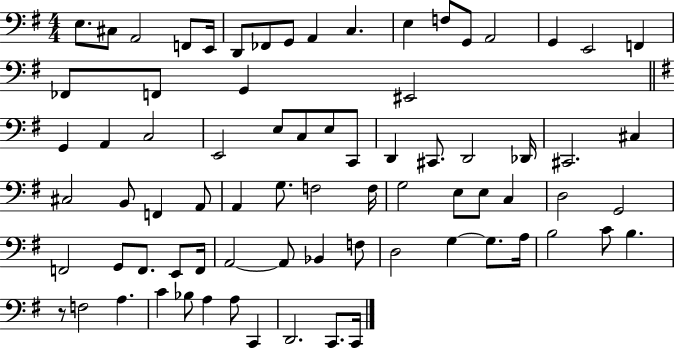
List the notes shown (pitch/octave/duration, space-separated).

E3/e. C#3/e A2/h F2/e E2/s D2/e Fb2/e G2/e A2/q C3/q. E3/q F3/e G2/e A2/h G2/q E2/h F2/q Fb2/e F2/e G2/q E#2/h G2/q A2/q C3/h E2/h E3/e C3/e E3/e C2/e D2/q C#2/e. D2/h Db2/s C#2/h. C#3/q C#3/h B2/e F2/q A2/e A2/q G3/e. F3/h F3/s G3/h E3/e E3/e C3/q D3/h G2/h F2/h G2/e F2/e. E2/e F2/s A2/h A2/e Bb2/q F3/e D3/h G3/q G3/e. A3/s B3/h C4/e B3/q. R/e F3/h A3/q. C4/q Bb3/e A3/q A3/e C2/q D2/h. C2/e. C2/s